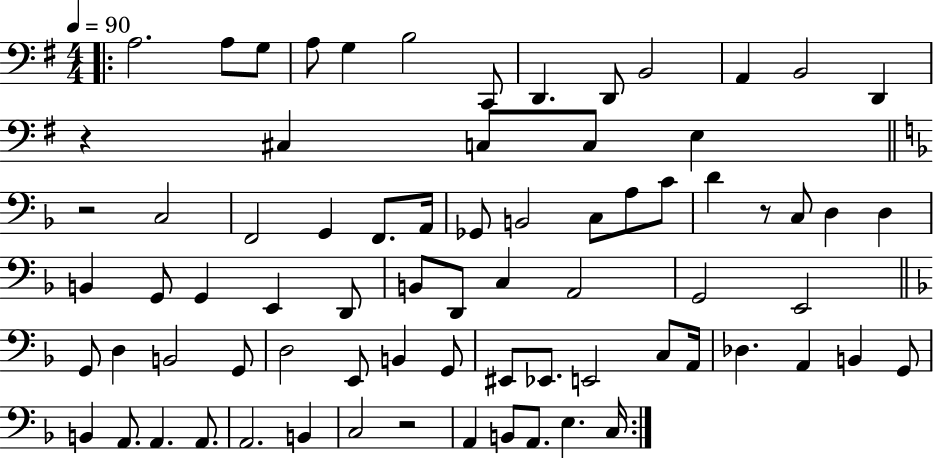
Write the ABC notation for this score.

X:1
T:
M:4/4
L:1/8
Q:1/4=90
K:G clef=bass
|: A,6 A, G, | A, G,2 B,4 C,, | D,,3 D,, B,,4 | A,,2 B,,4 D,,2 |
z2 ^C,2 =C, =C, E,2 ||
K:F clef=bass
z4 C,4 | F,,4 G,,2 F,,3/2 A,,/2 | _G,, =B,,4 C, A, C | D2 z C, D,2 D,2 |
=B,,2 G,, G,,2 E,,2 D,, | =B,, D,, C,2 A,,4 | G,,4 E,,4 ||
K:Dm clef=bass
G,, D,2 =B,,4 G,, | D,4 E,, =B,,2 G,, | ^E,, _E,,3/2 =E,,4 C, A,,/2 | _D,3 A,,2 =B,,2 G,, |
=B,,2 A,,3/2 A,,3 A,,3/2 | A,,6 =B,,2 | C,4 z4 | A,,2 =B,, A,,3/2 E,3 C,/2 :|